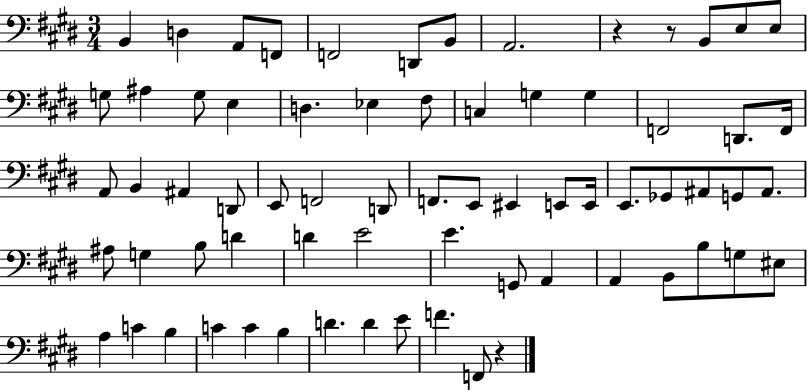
X:1
T:
M:3/4
L:1/8
K:E clef=bass
B,,2 =D,2 A,, =F,, | =F,,4 =D,, B,, | A,,6 | z2 z B,, E, E, |
=G, ^A,2 =G, E,2 | =D,3 _E,2 F, | =C,2 =G,2 =G,2 | =F,,4 =D,,3/2 =F,,/2 |
A,, B,,2 ^A,,2 =D,, | E,, =F,,4 =D,, | =F,,3/2 E,, ^E,,2 =E,, =E,,/2 | E,,3/2 _G,, ^A,, =G,, ^A,,3/2 |
^A, =G,2 B, =D2 | =D2 E4 | E3 =G,, A,,2 | A,,2 B,, B, =G, ^E, |
A,2 =C2 B,2 | =C2 =C2 B,2 | =D3 =D2 E | =F3 =F,, z2 |]